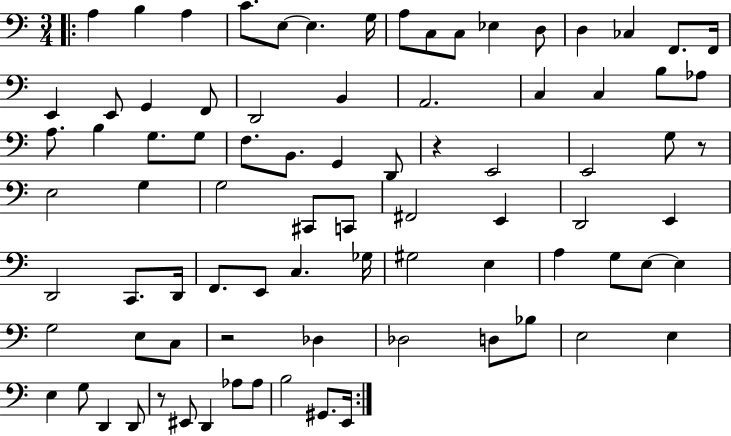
{
  \clef bass
  \numericTimeSignature
  \time 3/4
  \key c \major
  \repeat volta 2 { \bar ".|:" a4 b4 a4 | c'8. e8~ e4. g16 | a8 c8 c8 ees4 d8 | d4 ces4 f,8. f,16 | \break e,4 e,8 g,4 f,8 | d,2 b,4 | a,2. | c4 c4 b8 aes8 | \break a8. b4 g8. g8 | f8. b,8. g,4 d,8 | r4 e,2 | e,2 g8 r8 | \break e2 g4 | g2 cis,8 c,8 | fis,2 e,4 | d,2 e,4 | \break d,2 c,8. d,16 | f,8. e,8 c4. ges16 | gis2 e4 | a4 g8 e8~ e4 | \break g2 e8 c8 | r2 des4 | des2 d8 bes8 | e2 e4 | \break e4 g8 d,4 d,8 | r8 eis,8 d,4 aes8 aes8 | b2 gis,8. e,16 | }
}